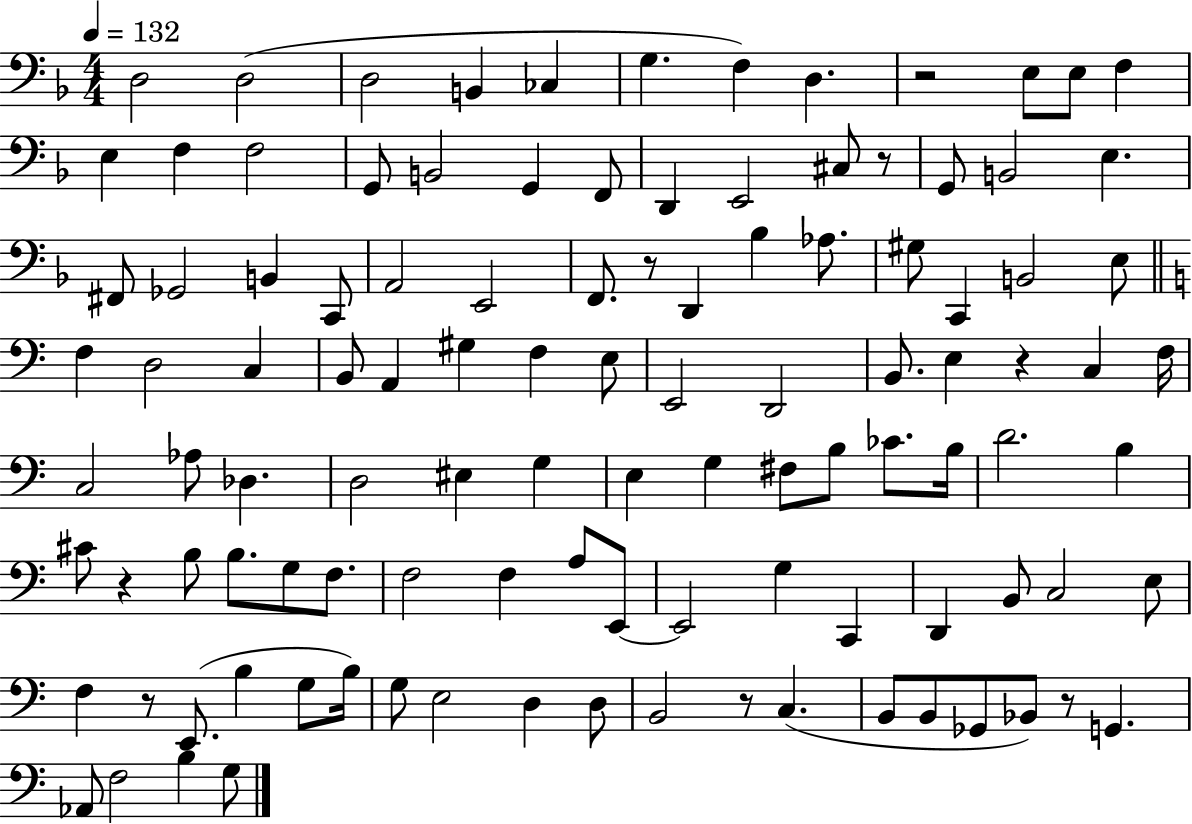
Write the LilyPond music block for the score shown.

{
  \clef bass
  \numericTimeSignature
  \time 4/4
  \key f \major
  \tempo 4 = 132
  d2 d2( | d2 b,4 ces4 | g4. f4) d4. | r2 e8 e8 f4 | \break e4 f4 f2 | g,8 b,2 g,4 f,8 | d,4 e,2 cis8 r8 | g,8 b,2 e4. | \break fis,8 ges,2 b,4 c,8 | a,2 e,2 | f,8. r8 d,4 bes4 aes8. | gis8 c,4 b,2 e8 | \break \bar "||" \break \key a \minor f4 d2 c4 | b,8 a,4 gis4 f4 e8 | e,2 d,2 | b,8. e4 r4 c4 f16 | \break c2 aes8 des4. | d2 eis4 g4 | e4 g4 fis8 b8 ces'8. b16 | d'2. b4 | \break cis'8 r4 b8 b8. g8 f8. | f2 f4 a8 e,8~ | e,2 g4 c,4 | d,4 b,8 c2 e8 | \break f4 r8 e,8.( b4 g8 b16) | g8 e2 d4 d8 | b,2 r8 c4.( | b,8 b,8 ges,8 bes,8) r8 g,4. | \break aes,8 f2 b4 g8 | \bar "|."
}